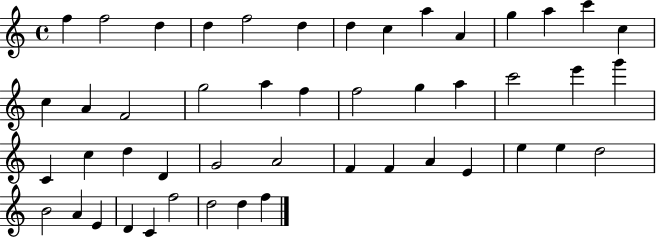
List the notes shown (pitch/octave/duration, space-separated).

F5/q F5/h D5/q D5/q F5/h D5/q D5/q C5/q A5/q A4/q G5/q A5/q C6/q C5/q C5/q A4/q F4/h G5/h A5/q F5/q F5/h G5/q A5/q C6/h E6/q G6/q C4/q C5/q D5/q D4/q G4/h A4/h F4/q F4/q A4/q E4/q E5/q E5/q D5/h B4/h A4/q E4/q D4/q C4/q F5/h D5/h D5/q F5/q